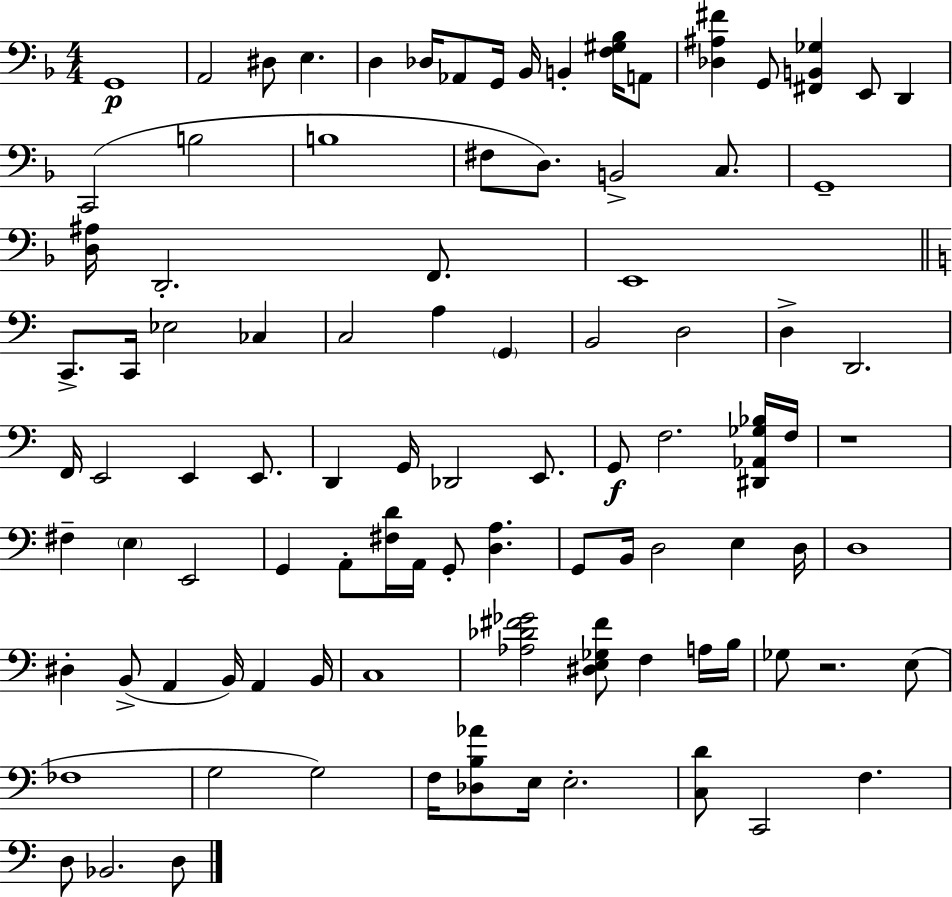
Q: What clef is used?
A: bass